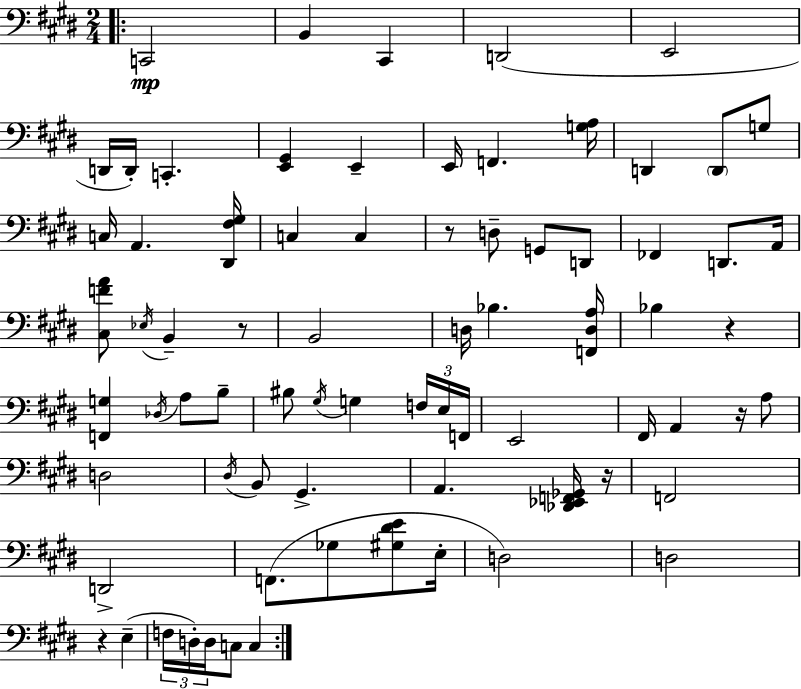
X:1
T:
M:2/4
L:1/8
K:E clef=bass
|: !mp!=C,,4 | B,,2 C,,2 | (=D,,4 | E,,4 |
=D,,/2 .=D,,/2) .=C,,3 | [E,,G,,]2 !tenuto!E,,2 | E,,/2 =F,,3 [=G,A,]/2 | =D,,2 =D,, =G, |
=C,/2 A,,3 [D,,F,G,]/2 | =C,2 =C,2 | z !tenuto!=D, =G,, =D,, | _F,,2 =D,,3/2 A,,/2 |
[C,=FA] {/_E,/2} !tenuto!B,,2 z | B,,4 | =D,/2 _B,3 [=F,,=D,A,]/2 | _B,2 z2 |
[=F,,=G,]2 {/_D,/2} A, !tenuto!B, | ^B, {/G,/2} =G,2 (3=F,/2 E,/2 =F,,/2 | E,,4 | F,,/2 A,,2 z/2 A, |
=D,4 | {/D,/2} B,, !accent!G,,3 | A,,3 [_D,,_E,,=F,,_G,,]/2 z/2 | =F,,4 |
!accent!=D,,4 | (=F,,3/2 _G, [^G,DE] .E,/2 | =D,4) | =D,4 |
z2 (!tenuto!E,2 | (3=F,/2 .=D,/2) =D,/2 =C, =C,2 :|